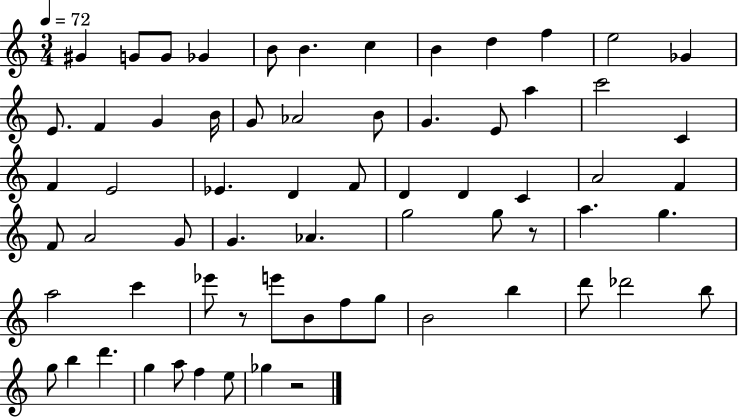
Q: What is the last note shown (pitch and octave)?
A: Gb5